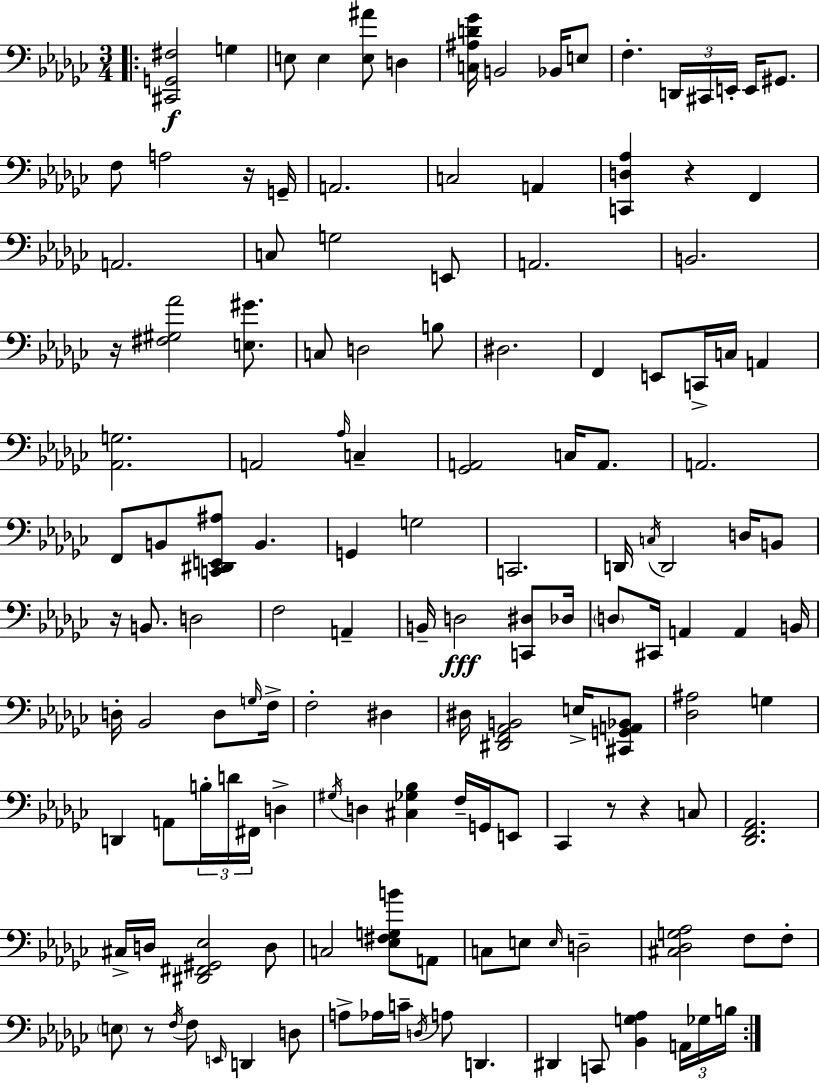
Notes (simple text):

[C#2,G2,F#3]/h G3/q E3/e E3/q [E3,A#4]/e D3/q [C3,A#3,D4,Gb4]/s B2/h Bb2/s E3/e F3/q. 3(D2/s C#2/s E2/s) E2/s G#2/e. F3/e A3/h R/s G2/s A2/h. C3/h A2/q [C2,D3,Ab3]/q R/q F2/q A2/h. C3/e G3/h E2/e A2/h. B2/h. R/s [F#3,G#3,Ab4]/h [E3,G#4]/e. C3/e D3/h B3/e D#3/h. F2/q E2/e C2/s C3/s A2/q [Ab2,G3]/h. A2/h {Ab3/s} C3/q [Gb2,A2]/h C3/s A2/e. A2/h. F2/e B2/e [C2,D#2,E2,A#3]/e B2/q. G2/q G3/h C2/h. D2/s {C3/s} D2/h D3/s B2/e R/s B2/e. D3/h F3/h A2/q B2/s D3/h [C2,D#3]/e Db3/s D3/e C#2/s A2/q A2/q B2/s D3/s Bb2/h D3/e {G3/s} F3/s F3/h D#3/q D#3/s [D#2,F2,Ab2,B2]/h E3/s [C#2,G2,A2,Bb2]/e [Db3,A#3]/h G3/q D2/q A2/e 3(B3/s D4/s F#2/s) D3/q {G#3/s} D3/q [C#3,Gb3,Bb3]/q F3/s G2/s E2/e Cb2/q R/e R/q C3/e [Db2,F2,Ab2]/h. C#3/s D3/s [D#2,F#2,G#2,Eb3]/h D3/e C3/h [Eb3,F#3,G3,B4]/e A2/e C3/e E3/e {E3/s} D3/h [C#3,Db3,G3,Ab3]/h F3/e F3/e E3/e R/e {F3/s} F3/e {E2/s} D2/q D3/e A3/e Ab3/s C4/s {D3/s} A3/e D2/q. D#2/q C2/e [Bb2,G3,Ab3]/q 3(A2/s Gb3/s B3/s)